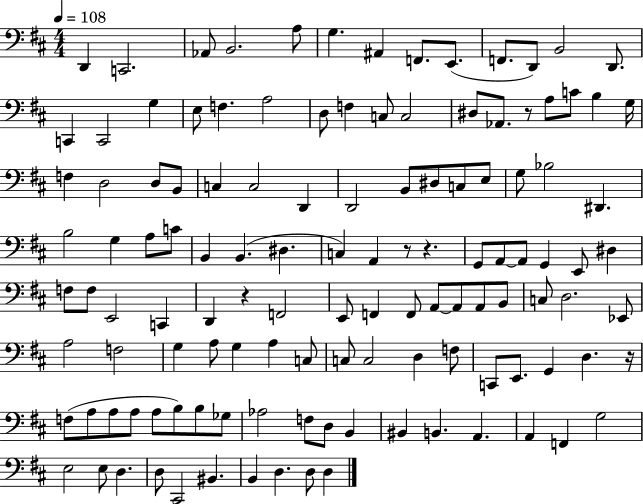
{
  \clef bass
  \numericTimeSignature
  \time 4/4
  \key d \major
  \tempo 4 = 108
  d,4 c,2. | aes,8 b,2. a8 | g4. ais,4 f,8. e,8.( | f,8. d,8) b,2 d,8. | \break c,4 c,2 g4 | e8 f4. a2 | d8 f4 c8 c2 | dis8 aes,8. r8 a8 c'8 b4 g16 | \break f4 d2 d8 b,8 | c4 c2 d,4 | d,2 b,8 dis8 c8 e8 | g8 bes2 dis,4. | \break b2 g4 a8 c'8 | b,4 b,4.( dis4. | c4) a,4 r8 r4. | g,8 a,8~ a,8 g,4 e,8 dis4 | \break f8 f8 e,2 c,4 | d,4 r4 f,2 | e,8 f,4 f,8 a,8~ a,8 a,8 b,8 | c8 d2. ees,8 | \break a2 f2 | g4 a8 g4 a4 c8 | c8 c2 d4 f8 | c,8 e,8. g,4 d4. r16 | \break f8( a8 a8 a8 a8 b8) b8 ges8 | aes2 f8 d8 b,4 | bis,4 b,4. a,4. | a,4 f,4 g2 | \break e2 e8 d4. | d8 cis,2 bis,4. | b,4 d4. d8 d4 | \bar "|."
}